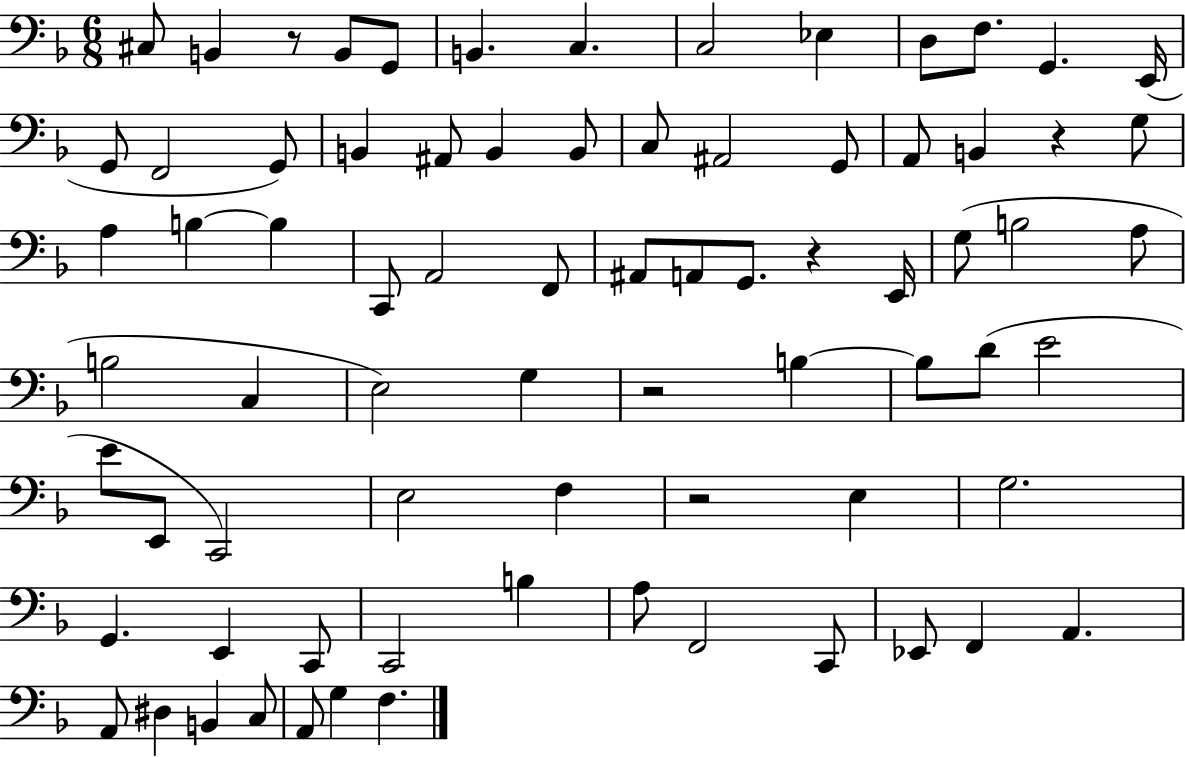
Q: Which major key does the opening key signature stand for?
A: F major